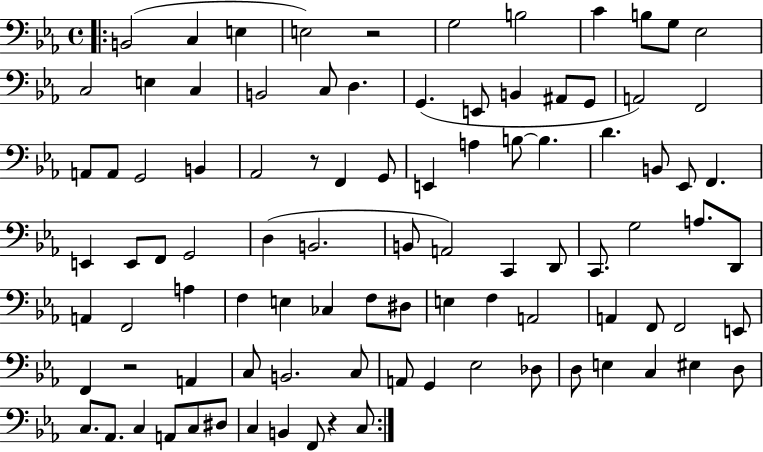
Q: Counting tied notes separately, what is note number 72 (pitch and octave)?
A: C3